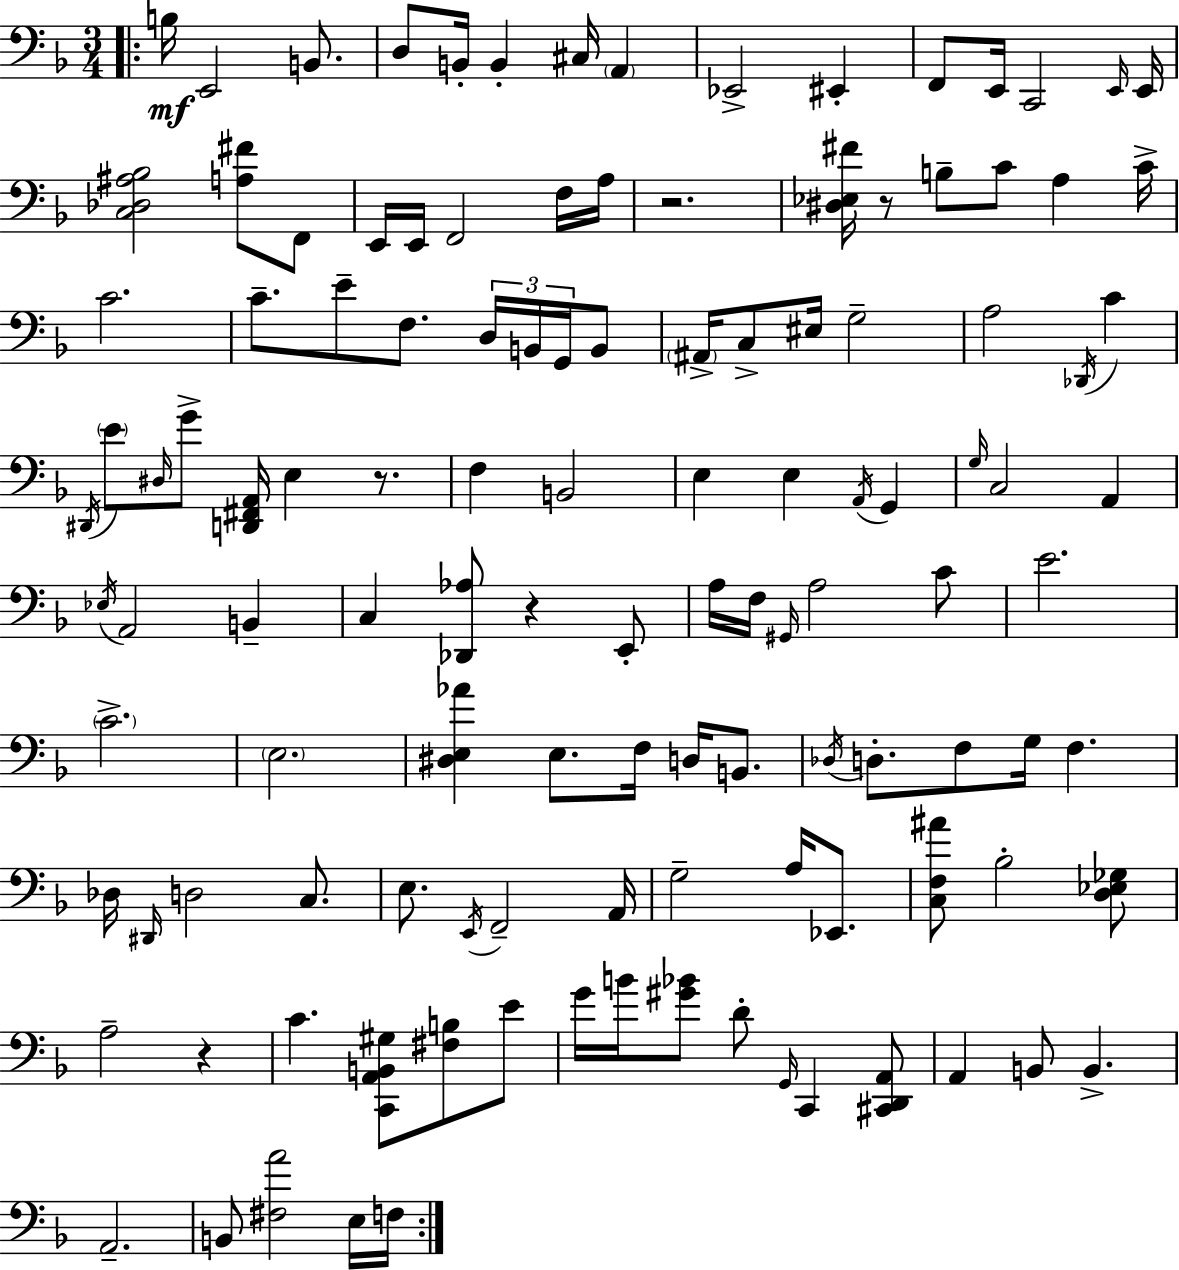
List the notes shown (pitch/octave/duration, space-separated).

B3/s E2/h B2/e. D3/e B2/s B2/q C#3/s A2/q Eb2/h E#2/q F2/e E2/s C2/h {E2/s} E2/s [C3,Db3,A#3,Bb3]/h [A3,F#4]/e F2/e E2/s E2/s F2/h F3/s A3/s R/h. [D#3,Eb3,F#4]/s R/e B3/e C4/e A3/q C4/s C4/h. C4/e. E4/e F3/e. 3(D3/s B2/s G2/s) B2/e A#2/s C3/e E#3/s G3/h A3/h {Db2/s} C4/q {D#2/s} E4/e {D#3/s} G4/e [D2,F#2,A2]/s E3/q R/e. F3/q B2/h E3/q E3/q {A2/s} G2/q {G3/s} C3/h A2/q {Eb3/s} A2/h B2/q C3/q [Db2,Ab3]/e R/q E2/e A3/s F3/s {G#2/s} A3/h C4/e E4/h. C4/h. E3/h. [D#3,E3,Ab4]/q E3/e. F3/s D3/s B2/e. {Db3/s} D3/e. F3/e G3/s F3/q. Db3/s {D#2/s} D3/h C3/e. E3/e. {E2/s} F2/h A2/s G3/h A3/s Eb2/e. [C3,F3,A#4]/e Bb3/h [D3,Eb3,Gb3]/e A3/h R/q C4/q. [C2,A2,B2,G#3]/e [F#3,B3]/e E4/e G4/s B4/s [G#4,Bb4]/e D4/e {G2/s} C2/q [C#2,D2,A2]/e A2/q B2/e B2/q. A2/h. B2/e [F#3,A4]/h E3/s F3/s